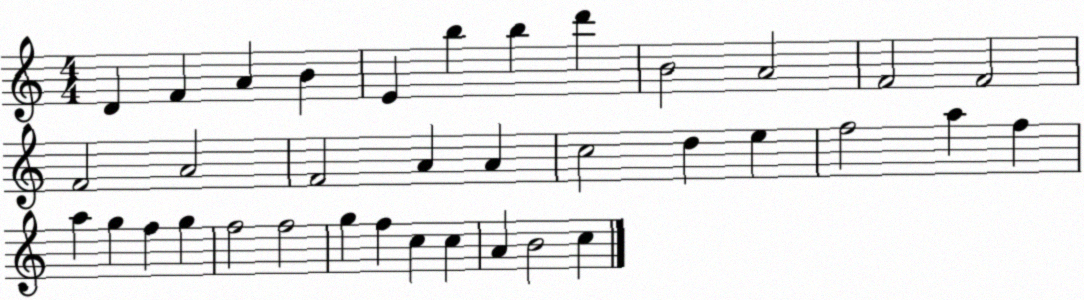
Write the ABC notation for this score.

X:1
T:
M:4/4
L:1/8
K:C
D2 F2 A2 B2 | E2 b2 b2 d'2 | B4 A4 | F4 F4 |
F4 A4 | F4 A2 A2 | c4 d2 e2 | f4 a2 f2 |
a2 g2 f2 g2 | f4 f4 | g2 f2 c2 c2 | A2 B4 c2 |]